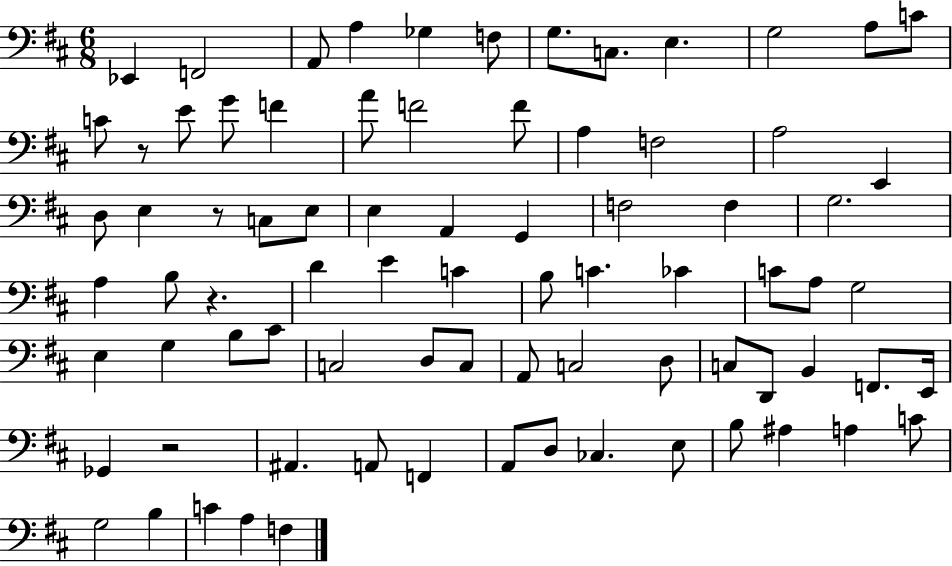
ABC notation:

X:1
T:
M:6/8
L:1/8
K:D clef=bass
_E,,2 =F,,4 | A,, A,2 _G,2 =F, | G,3/2 =C,3/2 E,3 | G,4 A, =C |
=C z E G =F2 | A =F4 =F | A,2 =F,4 | A,4 E,,2 |
D, E,2 z =C, E, | E,2 A,,2 G,,2 | =F,4 =F,2 | G,6 |
A,2 B, z3 | D2 E2 =C2 | B, =C3 _C2 | =C A, G,4 |
E,2 G,2 B, C | =C,4 D, =C, | A,, =C,4 D, | =C, D,, B,,2 =F,,3/2 E,,/2 |
_G,,2 z4 | ^A,,3 =A,, =F,,2 | A,, D, _C,3 E, | B, ^A,2 =A,2 =C |
G,4 B,2 | =C2 A,2 =F,2 |]